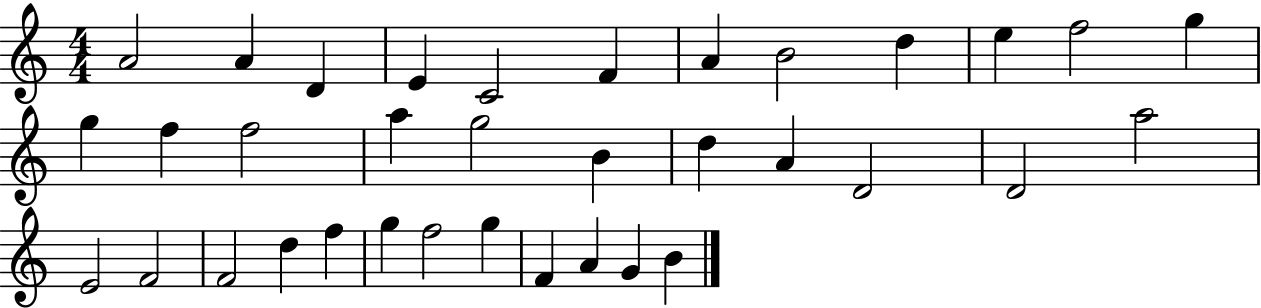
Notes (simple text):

A4/h A4/q D4/q E4/q C4/h F4/q A4/q B4/h D5/q E5/q F5/h G5/q G5/q F5/q F5/h A5/q G5/h B4/q D5/q A4/q D4/h D4/h A5/h E4/h F4/h F4/h D5/q F5/q G5/q F5/h G5/q F4/q A4/q G4/q B4/q